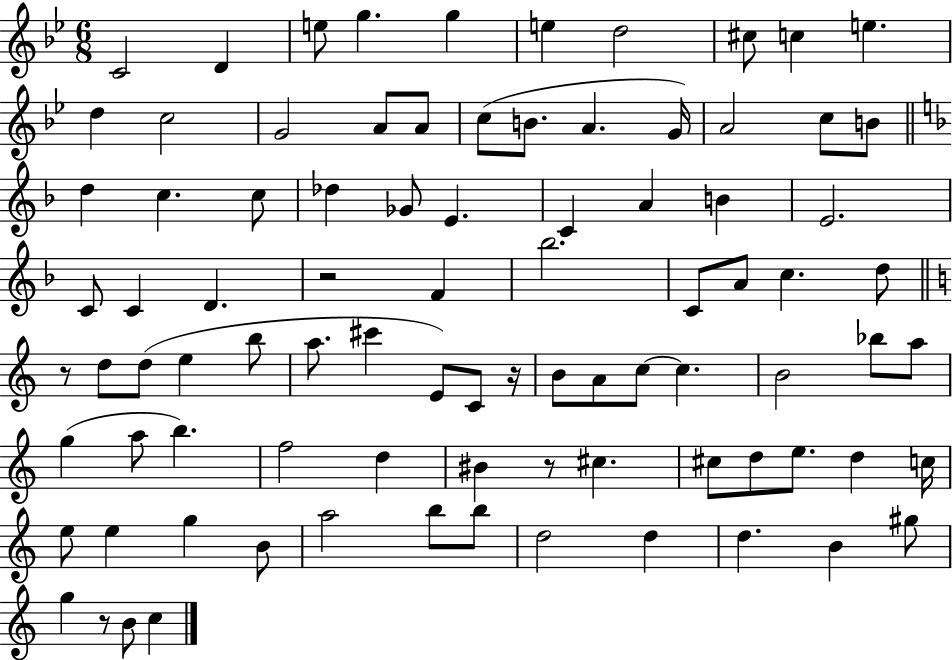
{
  \clef treble
  \numericTimeSignature
  \time 6/8
  \key bes \major
  c'2 d'4 | e''8 g''4. g''4 | e''4 d''2 | cis''8 c''4 e''4. | \break d''4 c''2 | g'2 a'8 a'8 | c''8( b'8. a'4. g'16) | a'2 c''8 b'8 | \break \bar "||" \break \key d \minor d''4 c''4. c''8 | des''4 ges'8 e'4. | c'4 a'4 b'4 | e'2. | \break c'8 c'4 d'4. | r2 f'4 | bes''2. | c'8 a'8 c''4. d''8 | \break \bar "||" \break \key c \major r8 d''8 d''8( e''4 b''8 | a''8. cis'''4 e'8) c'8 r16 | b'8 a'8 c''8~ c''4. | b'2 bes''8 a''8 | \break g''4( a''8 b''4.) | f''2 d''4 | bis'4 r8 cis''4. | cis''8 d''8 e''8. d''4 c''16 | \break e''8 e''4 g''4 b'8 | a''2 b''8 b''8 | d''2 d''4 | d''4. b'4 gis''8 | \break g''4 r8 b'8 c''4 | \bar "|."
}